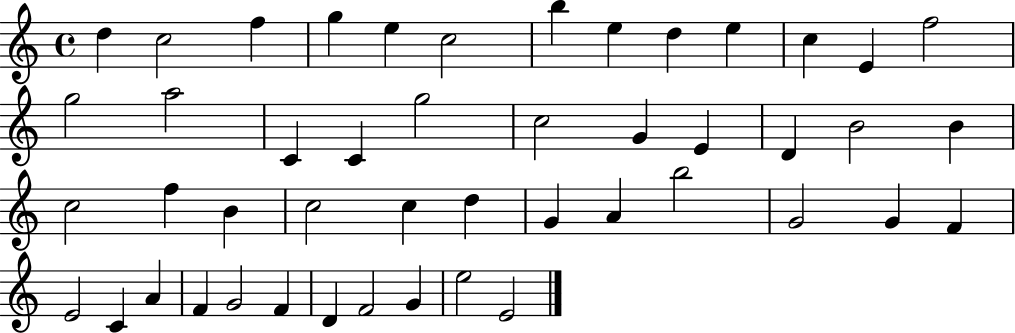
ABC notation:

X:1
T:
M:C
L:1/8
K:C
d2 c4 f2 | g2 e2 c4 | b2 e2 d2 e2 | c2 E2 f4 |
g4 a4 | C2 C2 g4 | c4 G2 E2 | D2 B4 B2 |
c4 f2 B2 | c4 c2 d2 | G2 A2 b4 | G4 G2 F2 |
E4 C2 A2 | F2 G4 F2 | D2 F4 G2 | e4 E4 |]